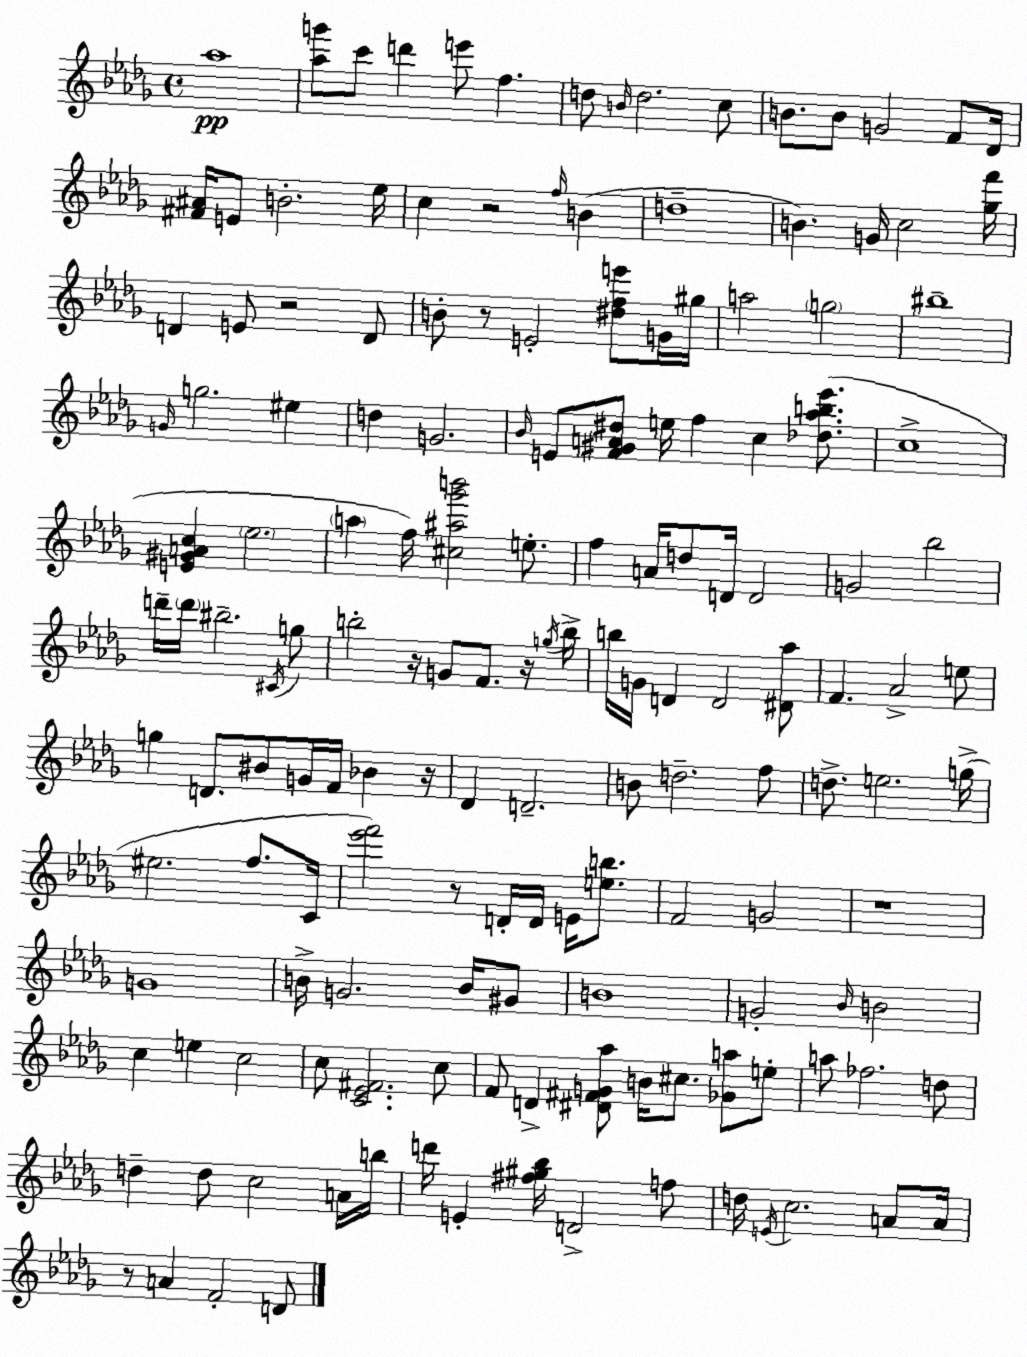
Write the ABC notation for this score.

X:1
T:
M:C
L:1/8
K:Bbm
!pp!a8 | [a=g'] c' =d'2 =e' f3 | =d {=B/2} =d6 c | =B3/2 =B =G4 F D/2 |
[^F^A]/2 =E .=B6 _e/2 | c2 z4 {f/2} (=B2 | !tenuto!=d8 | =B3) =G/2 c4 [_gf']/2 |
=D2 =E z4 =D | .=B z .=E4 [^df=e'] =G/2 ^g/2 | =a4 =g4 | !tenuto!^b8 |
{=G/2} =g6 ^e2 | =d2 =G6 | {B/2} =E [F^G=A^d] =e/2 f2 c2 ([_d_a=b_e']3/2 | !accent!c8 |
[=E^G=Ac]2 _e6 | =a2 f/2) [^c^ag'=b']4 .=e3/2 | f2 =A/2 =d =D/2 =D4 | =G4 b4 |
!tenuto!=d'/2 =d'/2 !tenuto!^b6 {/^C/2} =g | .=b4 z/2 =G F3/2 z/2 {/=g/2} !accent!=b/2 | =b/2 =G/2 =D2 =D4 [^Da] | F3 !accent!A4 =e |
=g2 =D3/2 ^B =G/2 F/2 _B2 z/2 | D2 !tenuto!=D6 | =B !tenuto!=d6 f | !accent!=d3/2 =e6 (!accent!=g/2 |
^e6 f3/2 C/2 | [e'f']4) z .=D/2 =D/2 =E/2 [=e=b]3/2 | F4 =G4 | z8 |
=G8 | !accent!=B/2 =G6 =B/2 ^G | =B8 | .=G4 {B/2} =B4 |
c2 =e2 c4 | c [CE^F]6 c | F !accent!=D2 [^D^F=Ga] =B/2 ^c3/2 [_G=a] .=e | =a _f6 =d |
!tenuto!=d2 =d c4 =A/2 =b/2 | =d'/2 .=E2 [^f^gb]/2 !accent!=D4 =f | =d/2 {/=E/2} c6 =A =A/2 | z =A2 .F4 =D |]